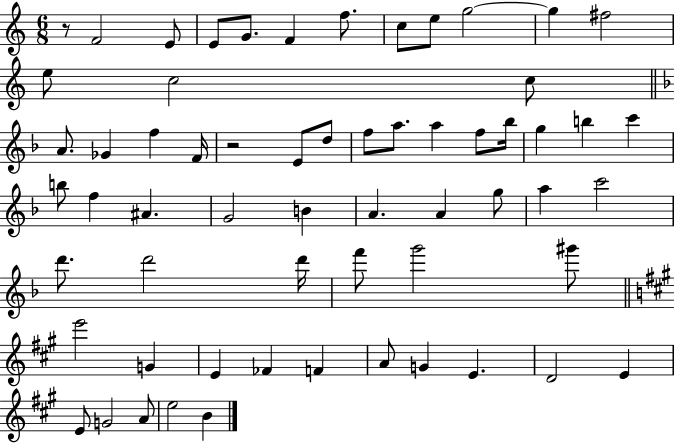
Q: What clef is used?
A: treble